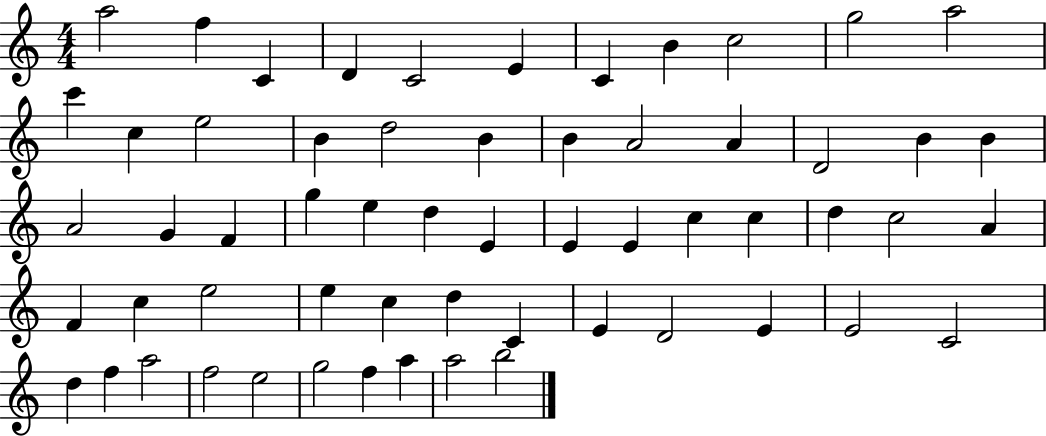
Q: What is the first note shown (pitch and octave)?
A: A5